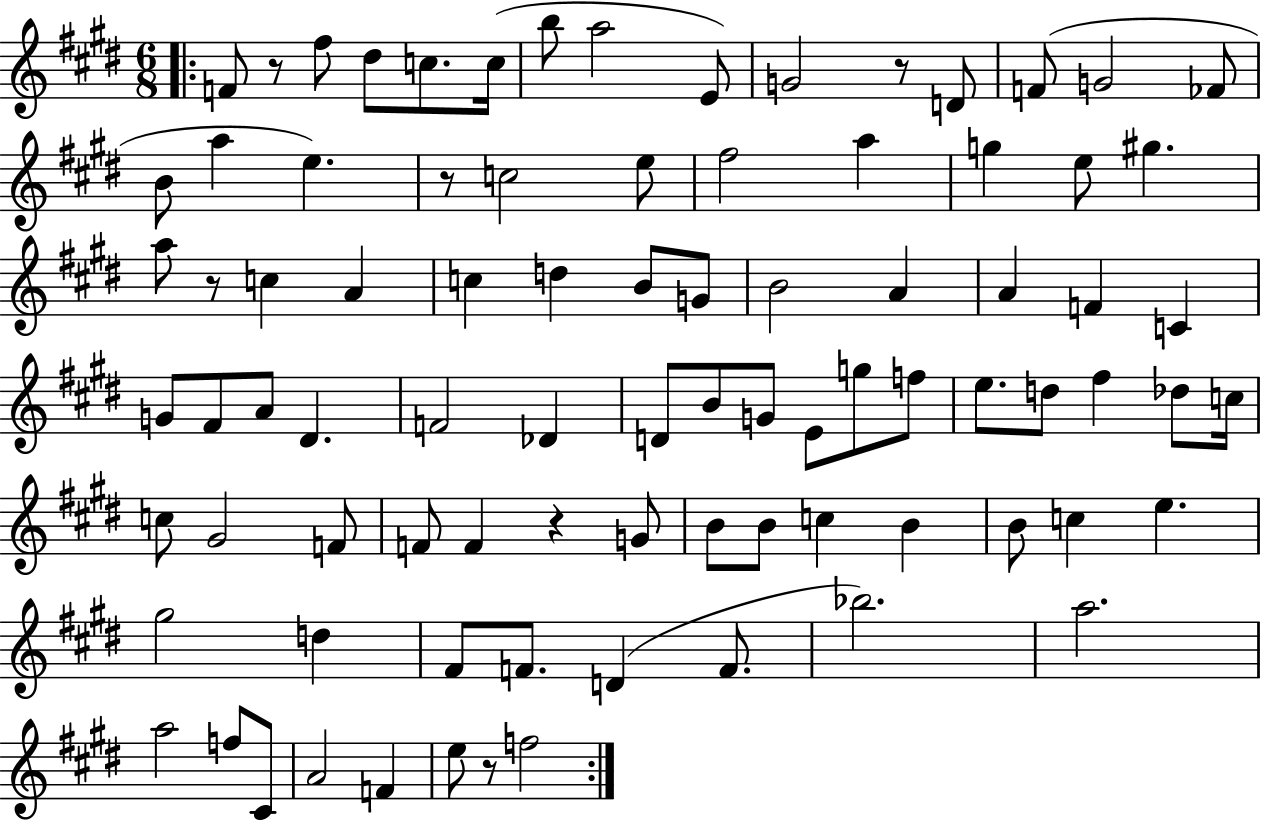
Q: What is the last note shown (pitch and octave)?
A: F5